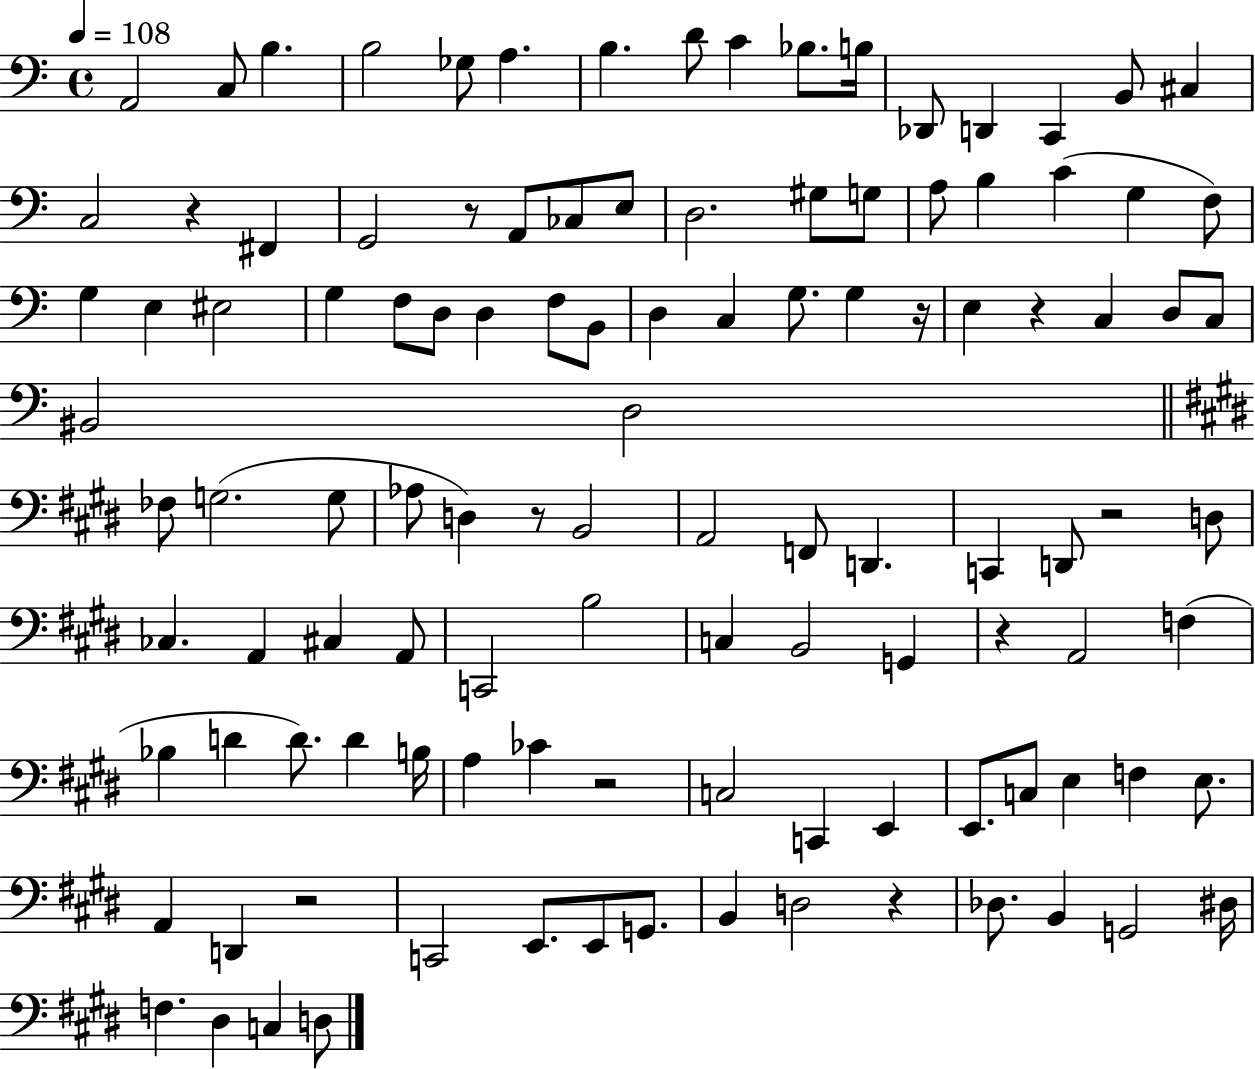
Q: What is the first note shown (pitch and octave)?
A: A2